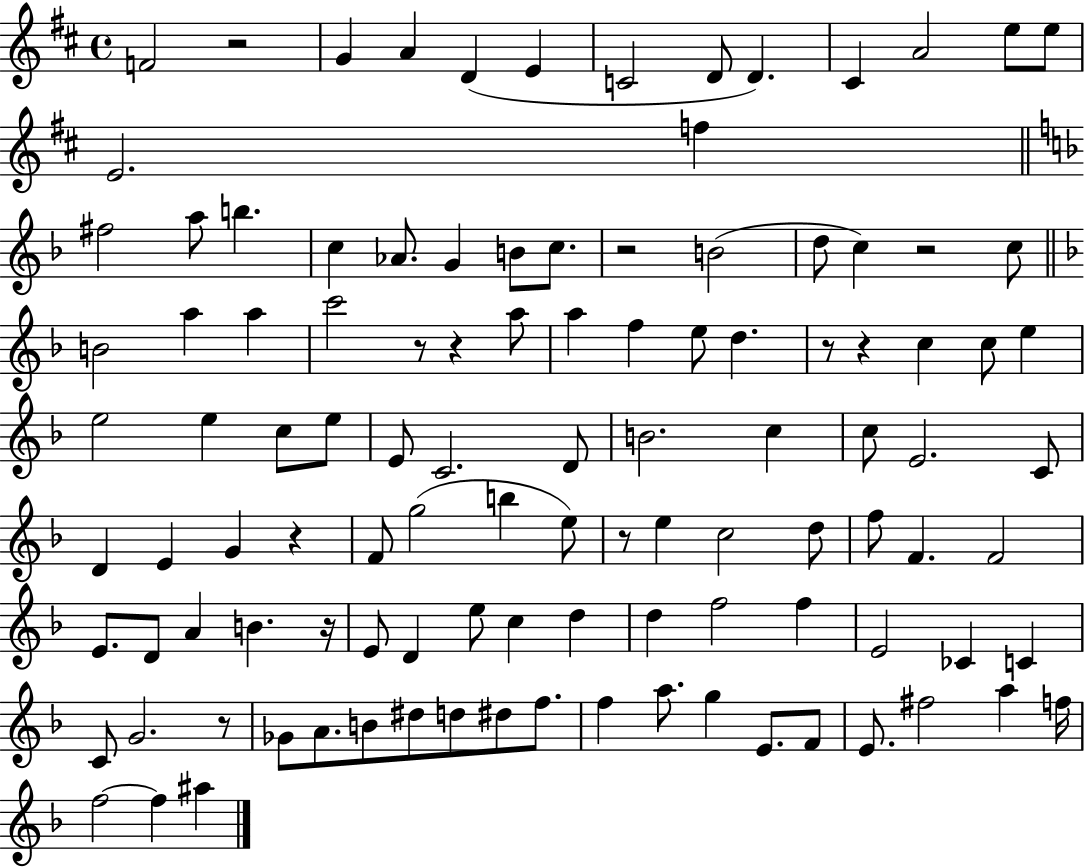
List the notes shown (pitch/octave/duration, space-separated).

F4/h R/h G4/q A4/q D4/q E4/q C4/h D4/e D4/q. C#4/q A4/h E5/e E5/e E4/h. F5/q F#5/h A5/e B5/q. C5/q Ab4/e. G4/q B4/e C5/e. R/h B4/h D5/e C5/q R/h C5/e B4/h A5/q A5/q C6/h R/e R/q A5/e A5/q F5/q E5/e D5/q. R/e R/q C5/q C5/e E5/q E5/h E5/q C5/e E5/e E4/e C4/h. D4/e B4/h. C5/q C5/e E4/h. C4/e D4/q E4/q G4/q R/q F4/e G5/h B5/q E5/e R/e E5/q C5/h D5/e F5/e F4/q. F4/h E4/e. D4/e A4/q B4/q. R/s E4/e D4/q E5/e C5/q D5/q D5/q F5/h F5/q E4/h Cb4/q C4/q C4/e G4/h. R/e Gb4/e A4/e. B4/e D#5/e D5/e D#5/e F5/e. F5/q A5/e. G5/q E4/e. F4/e E4/e. F#5/h A5/q F5/s F5/h F5/q A#5/q